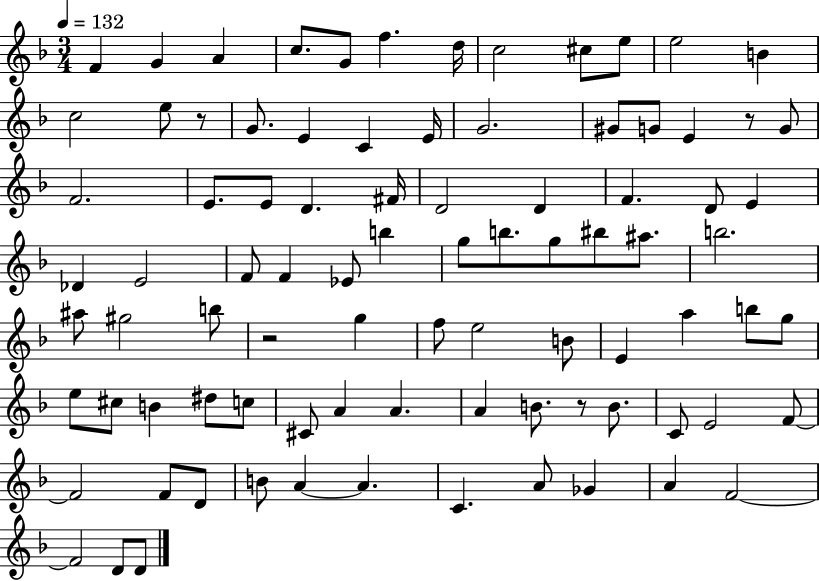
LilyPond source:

{
  \clef treble
  \numericTimeSignature
  \time 3/4
  \key f \major
  \tempo 4 = 132
  f'4 g'4 a'4 | c''8. g'8 f''4. d''16 | c''2 cis''8 e''8 | e''2 b'4 | \break c''2 e''8 r8 | g'8. e'4 c'4 e'16 | g'2. | gis'8 g'8 e'4 r8 g'8 | \break f'2. | e'8. e'8 d'4. fis'16 | d'2 d'4 | f'4. d'8 e'4 | \break des'4 e'2 | f'8 f'4 ees'8 b''4 | g''8 b''8. g''8 bis''8 ais''8. | b''2. | \break ais''8 gis''2 b''8 | r2 g''4 | f''8 e''2 b'8 | e'4 a''4 b''8 g''8 | \break e''8 cis''8 b'4 dis''8 c''8 | cis'8 a'4 a'4. | a'4 b'8. r8 b'8. | c'8 e'2 f'8~ | \break f'2 f'8 d'8 | b'8 a'4~ a'4. | c'4. a'8 ges'4 | a'4 f'2~ | \break f'2 d'8 d'8 | \bar "|."
}